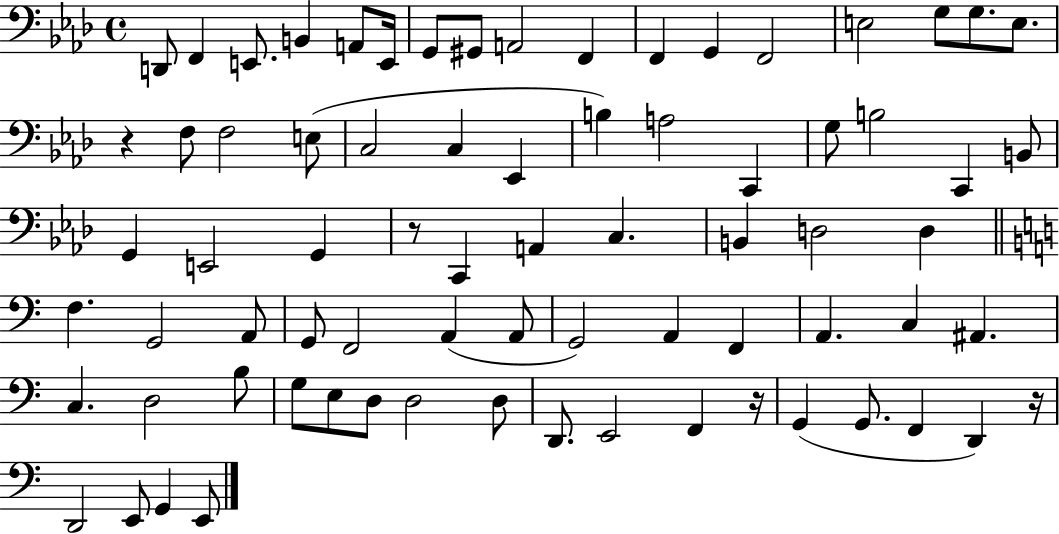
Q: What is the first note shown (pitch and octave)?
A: D2